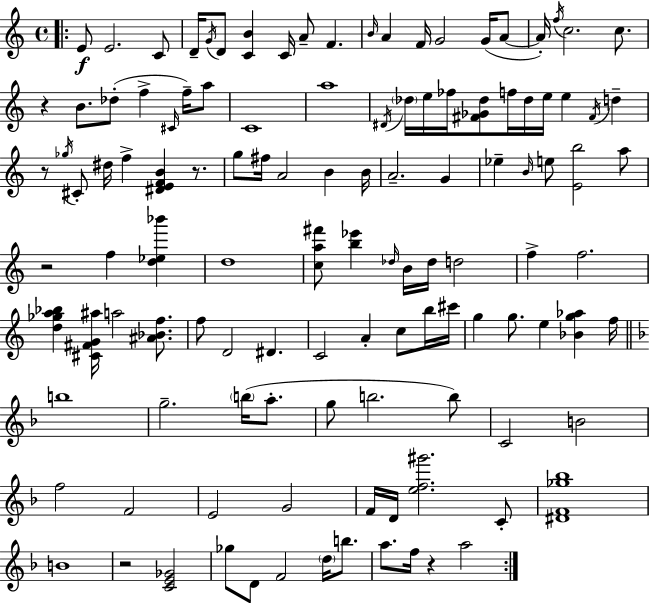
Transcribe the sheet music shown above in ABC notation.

X:1
T:
M:C
L:1/8
K:Am
|: !f!E E6 C | !tenuto!D/2 {/G/2} D [CB]2 C/2 !tenuto!A F3 | {B/2} A2 F/2 G4 (G/2 A- | .A/2) {/f/2} c6 c3/2 |
z2 B3/2 (._d !accent!f2 {^C/2} !tenuto!f/2) a | C8 | a8 | {/^D/2} _d/2 e/2 _f/2 [^F_G_d] =f/2 _d/2 e/2 e2 {/^F/2} !tenuto!=d2 |
z {/_g/2} .^C ^d/2 !accent!f2 [^DEFB]2 z3/2 | g ^f/2 A4 B2 B/2 | !tenuto!A6 G2 | !tenuto!_e2 {B/2} =e [=Eb]4 a |
z4 f2 [d_e_b']2 | d8 | [ca^f'] [b_e']2 {_d/2} B/2 _d/2 =d4 | !accent!f2 f6 |
[d_ga_b]2 [^C^F=G^a]/2 =a4 [^A_B=f]3/2 | f D4 ^D3 | C4 .A2 c b/2 ^c'/2 | g2 g3/2 e2 [_Bg_a]2 f/2 ||
K:F
=b8 | !tenuto!g6 (=b/2 .a3/2 | g =b6 =b) | C4 =B4 |
f4 F4 | E4 G4 | F/2 D/2 [ef^g']6 .C | [^DF_gb]8 |
=B8 | z4 [CE_G]4 | _g D F4 d/2 =b3/2 | a3/2 f/2 z2 a4 :|